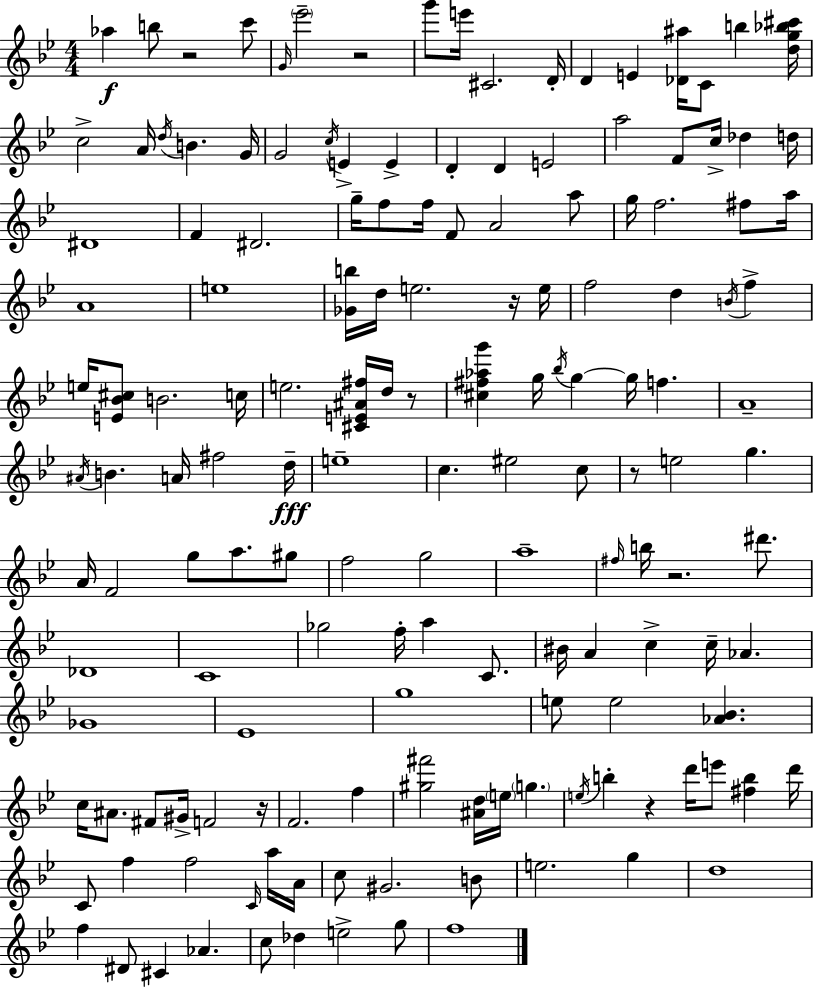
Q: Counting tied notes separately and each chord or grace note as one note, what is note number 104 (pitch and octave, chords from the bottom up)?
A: Eb4